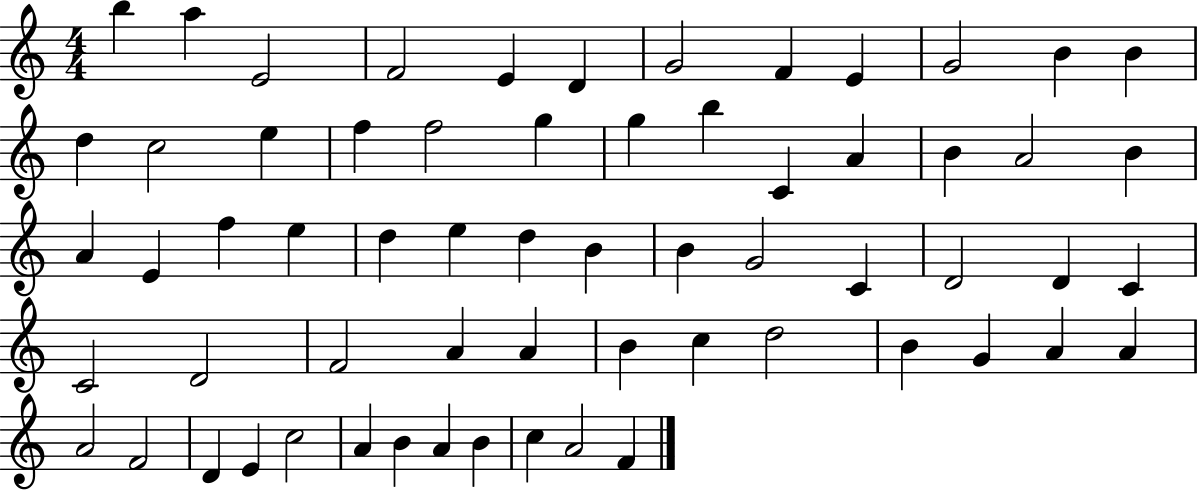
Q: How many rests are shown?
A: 0